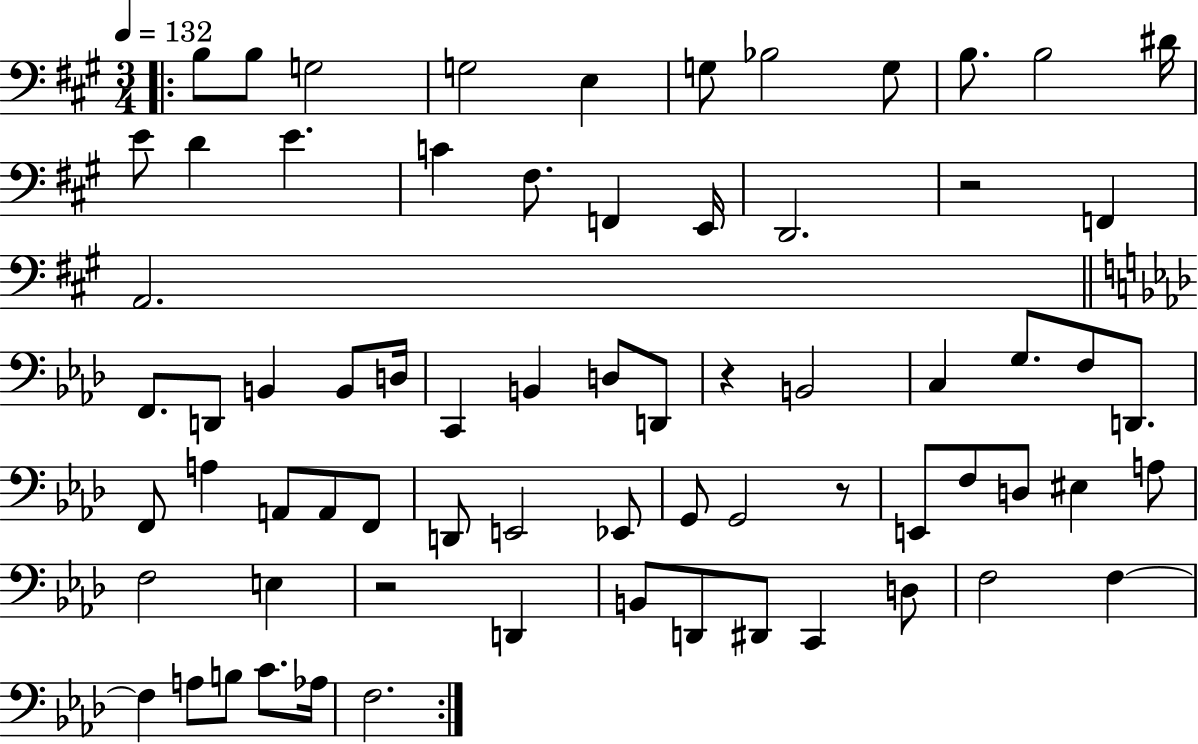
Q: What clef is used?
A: bass